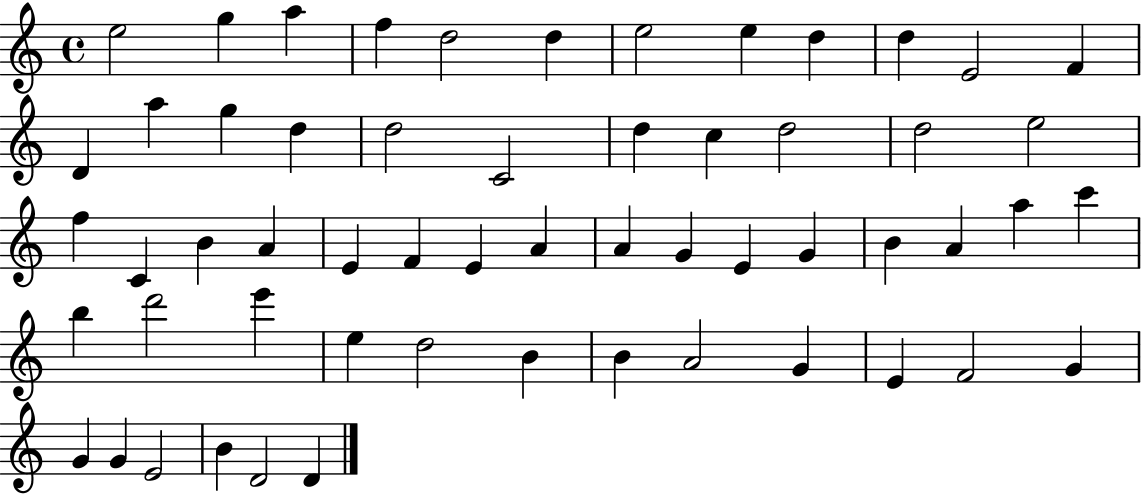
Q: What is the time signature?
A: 4/4